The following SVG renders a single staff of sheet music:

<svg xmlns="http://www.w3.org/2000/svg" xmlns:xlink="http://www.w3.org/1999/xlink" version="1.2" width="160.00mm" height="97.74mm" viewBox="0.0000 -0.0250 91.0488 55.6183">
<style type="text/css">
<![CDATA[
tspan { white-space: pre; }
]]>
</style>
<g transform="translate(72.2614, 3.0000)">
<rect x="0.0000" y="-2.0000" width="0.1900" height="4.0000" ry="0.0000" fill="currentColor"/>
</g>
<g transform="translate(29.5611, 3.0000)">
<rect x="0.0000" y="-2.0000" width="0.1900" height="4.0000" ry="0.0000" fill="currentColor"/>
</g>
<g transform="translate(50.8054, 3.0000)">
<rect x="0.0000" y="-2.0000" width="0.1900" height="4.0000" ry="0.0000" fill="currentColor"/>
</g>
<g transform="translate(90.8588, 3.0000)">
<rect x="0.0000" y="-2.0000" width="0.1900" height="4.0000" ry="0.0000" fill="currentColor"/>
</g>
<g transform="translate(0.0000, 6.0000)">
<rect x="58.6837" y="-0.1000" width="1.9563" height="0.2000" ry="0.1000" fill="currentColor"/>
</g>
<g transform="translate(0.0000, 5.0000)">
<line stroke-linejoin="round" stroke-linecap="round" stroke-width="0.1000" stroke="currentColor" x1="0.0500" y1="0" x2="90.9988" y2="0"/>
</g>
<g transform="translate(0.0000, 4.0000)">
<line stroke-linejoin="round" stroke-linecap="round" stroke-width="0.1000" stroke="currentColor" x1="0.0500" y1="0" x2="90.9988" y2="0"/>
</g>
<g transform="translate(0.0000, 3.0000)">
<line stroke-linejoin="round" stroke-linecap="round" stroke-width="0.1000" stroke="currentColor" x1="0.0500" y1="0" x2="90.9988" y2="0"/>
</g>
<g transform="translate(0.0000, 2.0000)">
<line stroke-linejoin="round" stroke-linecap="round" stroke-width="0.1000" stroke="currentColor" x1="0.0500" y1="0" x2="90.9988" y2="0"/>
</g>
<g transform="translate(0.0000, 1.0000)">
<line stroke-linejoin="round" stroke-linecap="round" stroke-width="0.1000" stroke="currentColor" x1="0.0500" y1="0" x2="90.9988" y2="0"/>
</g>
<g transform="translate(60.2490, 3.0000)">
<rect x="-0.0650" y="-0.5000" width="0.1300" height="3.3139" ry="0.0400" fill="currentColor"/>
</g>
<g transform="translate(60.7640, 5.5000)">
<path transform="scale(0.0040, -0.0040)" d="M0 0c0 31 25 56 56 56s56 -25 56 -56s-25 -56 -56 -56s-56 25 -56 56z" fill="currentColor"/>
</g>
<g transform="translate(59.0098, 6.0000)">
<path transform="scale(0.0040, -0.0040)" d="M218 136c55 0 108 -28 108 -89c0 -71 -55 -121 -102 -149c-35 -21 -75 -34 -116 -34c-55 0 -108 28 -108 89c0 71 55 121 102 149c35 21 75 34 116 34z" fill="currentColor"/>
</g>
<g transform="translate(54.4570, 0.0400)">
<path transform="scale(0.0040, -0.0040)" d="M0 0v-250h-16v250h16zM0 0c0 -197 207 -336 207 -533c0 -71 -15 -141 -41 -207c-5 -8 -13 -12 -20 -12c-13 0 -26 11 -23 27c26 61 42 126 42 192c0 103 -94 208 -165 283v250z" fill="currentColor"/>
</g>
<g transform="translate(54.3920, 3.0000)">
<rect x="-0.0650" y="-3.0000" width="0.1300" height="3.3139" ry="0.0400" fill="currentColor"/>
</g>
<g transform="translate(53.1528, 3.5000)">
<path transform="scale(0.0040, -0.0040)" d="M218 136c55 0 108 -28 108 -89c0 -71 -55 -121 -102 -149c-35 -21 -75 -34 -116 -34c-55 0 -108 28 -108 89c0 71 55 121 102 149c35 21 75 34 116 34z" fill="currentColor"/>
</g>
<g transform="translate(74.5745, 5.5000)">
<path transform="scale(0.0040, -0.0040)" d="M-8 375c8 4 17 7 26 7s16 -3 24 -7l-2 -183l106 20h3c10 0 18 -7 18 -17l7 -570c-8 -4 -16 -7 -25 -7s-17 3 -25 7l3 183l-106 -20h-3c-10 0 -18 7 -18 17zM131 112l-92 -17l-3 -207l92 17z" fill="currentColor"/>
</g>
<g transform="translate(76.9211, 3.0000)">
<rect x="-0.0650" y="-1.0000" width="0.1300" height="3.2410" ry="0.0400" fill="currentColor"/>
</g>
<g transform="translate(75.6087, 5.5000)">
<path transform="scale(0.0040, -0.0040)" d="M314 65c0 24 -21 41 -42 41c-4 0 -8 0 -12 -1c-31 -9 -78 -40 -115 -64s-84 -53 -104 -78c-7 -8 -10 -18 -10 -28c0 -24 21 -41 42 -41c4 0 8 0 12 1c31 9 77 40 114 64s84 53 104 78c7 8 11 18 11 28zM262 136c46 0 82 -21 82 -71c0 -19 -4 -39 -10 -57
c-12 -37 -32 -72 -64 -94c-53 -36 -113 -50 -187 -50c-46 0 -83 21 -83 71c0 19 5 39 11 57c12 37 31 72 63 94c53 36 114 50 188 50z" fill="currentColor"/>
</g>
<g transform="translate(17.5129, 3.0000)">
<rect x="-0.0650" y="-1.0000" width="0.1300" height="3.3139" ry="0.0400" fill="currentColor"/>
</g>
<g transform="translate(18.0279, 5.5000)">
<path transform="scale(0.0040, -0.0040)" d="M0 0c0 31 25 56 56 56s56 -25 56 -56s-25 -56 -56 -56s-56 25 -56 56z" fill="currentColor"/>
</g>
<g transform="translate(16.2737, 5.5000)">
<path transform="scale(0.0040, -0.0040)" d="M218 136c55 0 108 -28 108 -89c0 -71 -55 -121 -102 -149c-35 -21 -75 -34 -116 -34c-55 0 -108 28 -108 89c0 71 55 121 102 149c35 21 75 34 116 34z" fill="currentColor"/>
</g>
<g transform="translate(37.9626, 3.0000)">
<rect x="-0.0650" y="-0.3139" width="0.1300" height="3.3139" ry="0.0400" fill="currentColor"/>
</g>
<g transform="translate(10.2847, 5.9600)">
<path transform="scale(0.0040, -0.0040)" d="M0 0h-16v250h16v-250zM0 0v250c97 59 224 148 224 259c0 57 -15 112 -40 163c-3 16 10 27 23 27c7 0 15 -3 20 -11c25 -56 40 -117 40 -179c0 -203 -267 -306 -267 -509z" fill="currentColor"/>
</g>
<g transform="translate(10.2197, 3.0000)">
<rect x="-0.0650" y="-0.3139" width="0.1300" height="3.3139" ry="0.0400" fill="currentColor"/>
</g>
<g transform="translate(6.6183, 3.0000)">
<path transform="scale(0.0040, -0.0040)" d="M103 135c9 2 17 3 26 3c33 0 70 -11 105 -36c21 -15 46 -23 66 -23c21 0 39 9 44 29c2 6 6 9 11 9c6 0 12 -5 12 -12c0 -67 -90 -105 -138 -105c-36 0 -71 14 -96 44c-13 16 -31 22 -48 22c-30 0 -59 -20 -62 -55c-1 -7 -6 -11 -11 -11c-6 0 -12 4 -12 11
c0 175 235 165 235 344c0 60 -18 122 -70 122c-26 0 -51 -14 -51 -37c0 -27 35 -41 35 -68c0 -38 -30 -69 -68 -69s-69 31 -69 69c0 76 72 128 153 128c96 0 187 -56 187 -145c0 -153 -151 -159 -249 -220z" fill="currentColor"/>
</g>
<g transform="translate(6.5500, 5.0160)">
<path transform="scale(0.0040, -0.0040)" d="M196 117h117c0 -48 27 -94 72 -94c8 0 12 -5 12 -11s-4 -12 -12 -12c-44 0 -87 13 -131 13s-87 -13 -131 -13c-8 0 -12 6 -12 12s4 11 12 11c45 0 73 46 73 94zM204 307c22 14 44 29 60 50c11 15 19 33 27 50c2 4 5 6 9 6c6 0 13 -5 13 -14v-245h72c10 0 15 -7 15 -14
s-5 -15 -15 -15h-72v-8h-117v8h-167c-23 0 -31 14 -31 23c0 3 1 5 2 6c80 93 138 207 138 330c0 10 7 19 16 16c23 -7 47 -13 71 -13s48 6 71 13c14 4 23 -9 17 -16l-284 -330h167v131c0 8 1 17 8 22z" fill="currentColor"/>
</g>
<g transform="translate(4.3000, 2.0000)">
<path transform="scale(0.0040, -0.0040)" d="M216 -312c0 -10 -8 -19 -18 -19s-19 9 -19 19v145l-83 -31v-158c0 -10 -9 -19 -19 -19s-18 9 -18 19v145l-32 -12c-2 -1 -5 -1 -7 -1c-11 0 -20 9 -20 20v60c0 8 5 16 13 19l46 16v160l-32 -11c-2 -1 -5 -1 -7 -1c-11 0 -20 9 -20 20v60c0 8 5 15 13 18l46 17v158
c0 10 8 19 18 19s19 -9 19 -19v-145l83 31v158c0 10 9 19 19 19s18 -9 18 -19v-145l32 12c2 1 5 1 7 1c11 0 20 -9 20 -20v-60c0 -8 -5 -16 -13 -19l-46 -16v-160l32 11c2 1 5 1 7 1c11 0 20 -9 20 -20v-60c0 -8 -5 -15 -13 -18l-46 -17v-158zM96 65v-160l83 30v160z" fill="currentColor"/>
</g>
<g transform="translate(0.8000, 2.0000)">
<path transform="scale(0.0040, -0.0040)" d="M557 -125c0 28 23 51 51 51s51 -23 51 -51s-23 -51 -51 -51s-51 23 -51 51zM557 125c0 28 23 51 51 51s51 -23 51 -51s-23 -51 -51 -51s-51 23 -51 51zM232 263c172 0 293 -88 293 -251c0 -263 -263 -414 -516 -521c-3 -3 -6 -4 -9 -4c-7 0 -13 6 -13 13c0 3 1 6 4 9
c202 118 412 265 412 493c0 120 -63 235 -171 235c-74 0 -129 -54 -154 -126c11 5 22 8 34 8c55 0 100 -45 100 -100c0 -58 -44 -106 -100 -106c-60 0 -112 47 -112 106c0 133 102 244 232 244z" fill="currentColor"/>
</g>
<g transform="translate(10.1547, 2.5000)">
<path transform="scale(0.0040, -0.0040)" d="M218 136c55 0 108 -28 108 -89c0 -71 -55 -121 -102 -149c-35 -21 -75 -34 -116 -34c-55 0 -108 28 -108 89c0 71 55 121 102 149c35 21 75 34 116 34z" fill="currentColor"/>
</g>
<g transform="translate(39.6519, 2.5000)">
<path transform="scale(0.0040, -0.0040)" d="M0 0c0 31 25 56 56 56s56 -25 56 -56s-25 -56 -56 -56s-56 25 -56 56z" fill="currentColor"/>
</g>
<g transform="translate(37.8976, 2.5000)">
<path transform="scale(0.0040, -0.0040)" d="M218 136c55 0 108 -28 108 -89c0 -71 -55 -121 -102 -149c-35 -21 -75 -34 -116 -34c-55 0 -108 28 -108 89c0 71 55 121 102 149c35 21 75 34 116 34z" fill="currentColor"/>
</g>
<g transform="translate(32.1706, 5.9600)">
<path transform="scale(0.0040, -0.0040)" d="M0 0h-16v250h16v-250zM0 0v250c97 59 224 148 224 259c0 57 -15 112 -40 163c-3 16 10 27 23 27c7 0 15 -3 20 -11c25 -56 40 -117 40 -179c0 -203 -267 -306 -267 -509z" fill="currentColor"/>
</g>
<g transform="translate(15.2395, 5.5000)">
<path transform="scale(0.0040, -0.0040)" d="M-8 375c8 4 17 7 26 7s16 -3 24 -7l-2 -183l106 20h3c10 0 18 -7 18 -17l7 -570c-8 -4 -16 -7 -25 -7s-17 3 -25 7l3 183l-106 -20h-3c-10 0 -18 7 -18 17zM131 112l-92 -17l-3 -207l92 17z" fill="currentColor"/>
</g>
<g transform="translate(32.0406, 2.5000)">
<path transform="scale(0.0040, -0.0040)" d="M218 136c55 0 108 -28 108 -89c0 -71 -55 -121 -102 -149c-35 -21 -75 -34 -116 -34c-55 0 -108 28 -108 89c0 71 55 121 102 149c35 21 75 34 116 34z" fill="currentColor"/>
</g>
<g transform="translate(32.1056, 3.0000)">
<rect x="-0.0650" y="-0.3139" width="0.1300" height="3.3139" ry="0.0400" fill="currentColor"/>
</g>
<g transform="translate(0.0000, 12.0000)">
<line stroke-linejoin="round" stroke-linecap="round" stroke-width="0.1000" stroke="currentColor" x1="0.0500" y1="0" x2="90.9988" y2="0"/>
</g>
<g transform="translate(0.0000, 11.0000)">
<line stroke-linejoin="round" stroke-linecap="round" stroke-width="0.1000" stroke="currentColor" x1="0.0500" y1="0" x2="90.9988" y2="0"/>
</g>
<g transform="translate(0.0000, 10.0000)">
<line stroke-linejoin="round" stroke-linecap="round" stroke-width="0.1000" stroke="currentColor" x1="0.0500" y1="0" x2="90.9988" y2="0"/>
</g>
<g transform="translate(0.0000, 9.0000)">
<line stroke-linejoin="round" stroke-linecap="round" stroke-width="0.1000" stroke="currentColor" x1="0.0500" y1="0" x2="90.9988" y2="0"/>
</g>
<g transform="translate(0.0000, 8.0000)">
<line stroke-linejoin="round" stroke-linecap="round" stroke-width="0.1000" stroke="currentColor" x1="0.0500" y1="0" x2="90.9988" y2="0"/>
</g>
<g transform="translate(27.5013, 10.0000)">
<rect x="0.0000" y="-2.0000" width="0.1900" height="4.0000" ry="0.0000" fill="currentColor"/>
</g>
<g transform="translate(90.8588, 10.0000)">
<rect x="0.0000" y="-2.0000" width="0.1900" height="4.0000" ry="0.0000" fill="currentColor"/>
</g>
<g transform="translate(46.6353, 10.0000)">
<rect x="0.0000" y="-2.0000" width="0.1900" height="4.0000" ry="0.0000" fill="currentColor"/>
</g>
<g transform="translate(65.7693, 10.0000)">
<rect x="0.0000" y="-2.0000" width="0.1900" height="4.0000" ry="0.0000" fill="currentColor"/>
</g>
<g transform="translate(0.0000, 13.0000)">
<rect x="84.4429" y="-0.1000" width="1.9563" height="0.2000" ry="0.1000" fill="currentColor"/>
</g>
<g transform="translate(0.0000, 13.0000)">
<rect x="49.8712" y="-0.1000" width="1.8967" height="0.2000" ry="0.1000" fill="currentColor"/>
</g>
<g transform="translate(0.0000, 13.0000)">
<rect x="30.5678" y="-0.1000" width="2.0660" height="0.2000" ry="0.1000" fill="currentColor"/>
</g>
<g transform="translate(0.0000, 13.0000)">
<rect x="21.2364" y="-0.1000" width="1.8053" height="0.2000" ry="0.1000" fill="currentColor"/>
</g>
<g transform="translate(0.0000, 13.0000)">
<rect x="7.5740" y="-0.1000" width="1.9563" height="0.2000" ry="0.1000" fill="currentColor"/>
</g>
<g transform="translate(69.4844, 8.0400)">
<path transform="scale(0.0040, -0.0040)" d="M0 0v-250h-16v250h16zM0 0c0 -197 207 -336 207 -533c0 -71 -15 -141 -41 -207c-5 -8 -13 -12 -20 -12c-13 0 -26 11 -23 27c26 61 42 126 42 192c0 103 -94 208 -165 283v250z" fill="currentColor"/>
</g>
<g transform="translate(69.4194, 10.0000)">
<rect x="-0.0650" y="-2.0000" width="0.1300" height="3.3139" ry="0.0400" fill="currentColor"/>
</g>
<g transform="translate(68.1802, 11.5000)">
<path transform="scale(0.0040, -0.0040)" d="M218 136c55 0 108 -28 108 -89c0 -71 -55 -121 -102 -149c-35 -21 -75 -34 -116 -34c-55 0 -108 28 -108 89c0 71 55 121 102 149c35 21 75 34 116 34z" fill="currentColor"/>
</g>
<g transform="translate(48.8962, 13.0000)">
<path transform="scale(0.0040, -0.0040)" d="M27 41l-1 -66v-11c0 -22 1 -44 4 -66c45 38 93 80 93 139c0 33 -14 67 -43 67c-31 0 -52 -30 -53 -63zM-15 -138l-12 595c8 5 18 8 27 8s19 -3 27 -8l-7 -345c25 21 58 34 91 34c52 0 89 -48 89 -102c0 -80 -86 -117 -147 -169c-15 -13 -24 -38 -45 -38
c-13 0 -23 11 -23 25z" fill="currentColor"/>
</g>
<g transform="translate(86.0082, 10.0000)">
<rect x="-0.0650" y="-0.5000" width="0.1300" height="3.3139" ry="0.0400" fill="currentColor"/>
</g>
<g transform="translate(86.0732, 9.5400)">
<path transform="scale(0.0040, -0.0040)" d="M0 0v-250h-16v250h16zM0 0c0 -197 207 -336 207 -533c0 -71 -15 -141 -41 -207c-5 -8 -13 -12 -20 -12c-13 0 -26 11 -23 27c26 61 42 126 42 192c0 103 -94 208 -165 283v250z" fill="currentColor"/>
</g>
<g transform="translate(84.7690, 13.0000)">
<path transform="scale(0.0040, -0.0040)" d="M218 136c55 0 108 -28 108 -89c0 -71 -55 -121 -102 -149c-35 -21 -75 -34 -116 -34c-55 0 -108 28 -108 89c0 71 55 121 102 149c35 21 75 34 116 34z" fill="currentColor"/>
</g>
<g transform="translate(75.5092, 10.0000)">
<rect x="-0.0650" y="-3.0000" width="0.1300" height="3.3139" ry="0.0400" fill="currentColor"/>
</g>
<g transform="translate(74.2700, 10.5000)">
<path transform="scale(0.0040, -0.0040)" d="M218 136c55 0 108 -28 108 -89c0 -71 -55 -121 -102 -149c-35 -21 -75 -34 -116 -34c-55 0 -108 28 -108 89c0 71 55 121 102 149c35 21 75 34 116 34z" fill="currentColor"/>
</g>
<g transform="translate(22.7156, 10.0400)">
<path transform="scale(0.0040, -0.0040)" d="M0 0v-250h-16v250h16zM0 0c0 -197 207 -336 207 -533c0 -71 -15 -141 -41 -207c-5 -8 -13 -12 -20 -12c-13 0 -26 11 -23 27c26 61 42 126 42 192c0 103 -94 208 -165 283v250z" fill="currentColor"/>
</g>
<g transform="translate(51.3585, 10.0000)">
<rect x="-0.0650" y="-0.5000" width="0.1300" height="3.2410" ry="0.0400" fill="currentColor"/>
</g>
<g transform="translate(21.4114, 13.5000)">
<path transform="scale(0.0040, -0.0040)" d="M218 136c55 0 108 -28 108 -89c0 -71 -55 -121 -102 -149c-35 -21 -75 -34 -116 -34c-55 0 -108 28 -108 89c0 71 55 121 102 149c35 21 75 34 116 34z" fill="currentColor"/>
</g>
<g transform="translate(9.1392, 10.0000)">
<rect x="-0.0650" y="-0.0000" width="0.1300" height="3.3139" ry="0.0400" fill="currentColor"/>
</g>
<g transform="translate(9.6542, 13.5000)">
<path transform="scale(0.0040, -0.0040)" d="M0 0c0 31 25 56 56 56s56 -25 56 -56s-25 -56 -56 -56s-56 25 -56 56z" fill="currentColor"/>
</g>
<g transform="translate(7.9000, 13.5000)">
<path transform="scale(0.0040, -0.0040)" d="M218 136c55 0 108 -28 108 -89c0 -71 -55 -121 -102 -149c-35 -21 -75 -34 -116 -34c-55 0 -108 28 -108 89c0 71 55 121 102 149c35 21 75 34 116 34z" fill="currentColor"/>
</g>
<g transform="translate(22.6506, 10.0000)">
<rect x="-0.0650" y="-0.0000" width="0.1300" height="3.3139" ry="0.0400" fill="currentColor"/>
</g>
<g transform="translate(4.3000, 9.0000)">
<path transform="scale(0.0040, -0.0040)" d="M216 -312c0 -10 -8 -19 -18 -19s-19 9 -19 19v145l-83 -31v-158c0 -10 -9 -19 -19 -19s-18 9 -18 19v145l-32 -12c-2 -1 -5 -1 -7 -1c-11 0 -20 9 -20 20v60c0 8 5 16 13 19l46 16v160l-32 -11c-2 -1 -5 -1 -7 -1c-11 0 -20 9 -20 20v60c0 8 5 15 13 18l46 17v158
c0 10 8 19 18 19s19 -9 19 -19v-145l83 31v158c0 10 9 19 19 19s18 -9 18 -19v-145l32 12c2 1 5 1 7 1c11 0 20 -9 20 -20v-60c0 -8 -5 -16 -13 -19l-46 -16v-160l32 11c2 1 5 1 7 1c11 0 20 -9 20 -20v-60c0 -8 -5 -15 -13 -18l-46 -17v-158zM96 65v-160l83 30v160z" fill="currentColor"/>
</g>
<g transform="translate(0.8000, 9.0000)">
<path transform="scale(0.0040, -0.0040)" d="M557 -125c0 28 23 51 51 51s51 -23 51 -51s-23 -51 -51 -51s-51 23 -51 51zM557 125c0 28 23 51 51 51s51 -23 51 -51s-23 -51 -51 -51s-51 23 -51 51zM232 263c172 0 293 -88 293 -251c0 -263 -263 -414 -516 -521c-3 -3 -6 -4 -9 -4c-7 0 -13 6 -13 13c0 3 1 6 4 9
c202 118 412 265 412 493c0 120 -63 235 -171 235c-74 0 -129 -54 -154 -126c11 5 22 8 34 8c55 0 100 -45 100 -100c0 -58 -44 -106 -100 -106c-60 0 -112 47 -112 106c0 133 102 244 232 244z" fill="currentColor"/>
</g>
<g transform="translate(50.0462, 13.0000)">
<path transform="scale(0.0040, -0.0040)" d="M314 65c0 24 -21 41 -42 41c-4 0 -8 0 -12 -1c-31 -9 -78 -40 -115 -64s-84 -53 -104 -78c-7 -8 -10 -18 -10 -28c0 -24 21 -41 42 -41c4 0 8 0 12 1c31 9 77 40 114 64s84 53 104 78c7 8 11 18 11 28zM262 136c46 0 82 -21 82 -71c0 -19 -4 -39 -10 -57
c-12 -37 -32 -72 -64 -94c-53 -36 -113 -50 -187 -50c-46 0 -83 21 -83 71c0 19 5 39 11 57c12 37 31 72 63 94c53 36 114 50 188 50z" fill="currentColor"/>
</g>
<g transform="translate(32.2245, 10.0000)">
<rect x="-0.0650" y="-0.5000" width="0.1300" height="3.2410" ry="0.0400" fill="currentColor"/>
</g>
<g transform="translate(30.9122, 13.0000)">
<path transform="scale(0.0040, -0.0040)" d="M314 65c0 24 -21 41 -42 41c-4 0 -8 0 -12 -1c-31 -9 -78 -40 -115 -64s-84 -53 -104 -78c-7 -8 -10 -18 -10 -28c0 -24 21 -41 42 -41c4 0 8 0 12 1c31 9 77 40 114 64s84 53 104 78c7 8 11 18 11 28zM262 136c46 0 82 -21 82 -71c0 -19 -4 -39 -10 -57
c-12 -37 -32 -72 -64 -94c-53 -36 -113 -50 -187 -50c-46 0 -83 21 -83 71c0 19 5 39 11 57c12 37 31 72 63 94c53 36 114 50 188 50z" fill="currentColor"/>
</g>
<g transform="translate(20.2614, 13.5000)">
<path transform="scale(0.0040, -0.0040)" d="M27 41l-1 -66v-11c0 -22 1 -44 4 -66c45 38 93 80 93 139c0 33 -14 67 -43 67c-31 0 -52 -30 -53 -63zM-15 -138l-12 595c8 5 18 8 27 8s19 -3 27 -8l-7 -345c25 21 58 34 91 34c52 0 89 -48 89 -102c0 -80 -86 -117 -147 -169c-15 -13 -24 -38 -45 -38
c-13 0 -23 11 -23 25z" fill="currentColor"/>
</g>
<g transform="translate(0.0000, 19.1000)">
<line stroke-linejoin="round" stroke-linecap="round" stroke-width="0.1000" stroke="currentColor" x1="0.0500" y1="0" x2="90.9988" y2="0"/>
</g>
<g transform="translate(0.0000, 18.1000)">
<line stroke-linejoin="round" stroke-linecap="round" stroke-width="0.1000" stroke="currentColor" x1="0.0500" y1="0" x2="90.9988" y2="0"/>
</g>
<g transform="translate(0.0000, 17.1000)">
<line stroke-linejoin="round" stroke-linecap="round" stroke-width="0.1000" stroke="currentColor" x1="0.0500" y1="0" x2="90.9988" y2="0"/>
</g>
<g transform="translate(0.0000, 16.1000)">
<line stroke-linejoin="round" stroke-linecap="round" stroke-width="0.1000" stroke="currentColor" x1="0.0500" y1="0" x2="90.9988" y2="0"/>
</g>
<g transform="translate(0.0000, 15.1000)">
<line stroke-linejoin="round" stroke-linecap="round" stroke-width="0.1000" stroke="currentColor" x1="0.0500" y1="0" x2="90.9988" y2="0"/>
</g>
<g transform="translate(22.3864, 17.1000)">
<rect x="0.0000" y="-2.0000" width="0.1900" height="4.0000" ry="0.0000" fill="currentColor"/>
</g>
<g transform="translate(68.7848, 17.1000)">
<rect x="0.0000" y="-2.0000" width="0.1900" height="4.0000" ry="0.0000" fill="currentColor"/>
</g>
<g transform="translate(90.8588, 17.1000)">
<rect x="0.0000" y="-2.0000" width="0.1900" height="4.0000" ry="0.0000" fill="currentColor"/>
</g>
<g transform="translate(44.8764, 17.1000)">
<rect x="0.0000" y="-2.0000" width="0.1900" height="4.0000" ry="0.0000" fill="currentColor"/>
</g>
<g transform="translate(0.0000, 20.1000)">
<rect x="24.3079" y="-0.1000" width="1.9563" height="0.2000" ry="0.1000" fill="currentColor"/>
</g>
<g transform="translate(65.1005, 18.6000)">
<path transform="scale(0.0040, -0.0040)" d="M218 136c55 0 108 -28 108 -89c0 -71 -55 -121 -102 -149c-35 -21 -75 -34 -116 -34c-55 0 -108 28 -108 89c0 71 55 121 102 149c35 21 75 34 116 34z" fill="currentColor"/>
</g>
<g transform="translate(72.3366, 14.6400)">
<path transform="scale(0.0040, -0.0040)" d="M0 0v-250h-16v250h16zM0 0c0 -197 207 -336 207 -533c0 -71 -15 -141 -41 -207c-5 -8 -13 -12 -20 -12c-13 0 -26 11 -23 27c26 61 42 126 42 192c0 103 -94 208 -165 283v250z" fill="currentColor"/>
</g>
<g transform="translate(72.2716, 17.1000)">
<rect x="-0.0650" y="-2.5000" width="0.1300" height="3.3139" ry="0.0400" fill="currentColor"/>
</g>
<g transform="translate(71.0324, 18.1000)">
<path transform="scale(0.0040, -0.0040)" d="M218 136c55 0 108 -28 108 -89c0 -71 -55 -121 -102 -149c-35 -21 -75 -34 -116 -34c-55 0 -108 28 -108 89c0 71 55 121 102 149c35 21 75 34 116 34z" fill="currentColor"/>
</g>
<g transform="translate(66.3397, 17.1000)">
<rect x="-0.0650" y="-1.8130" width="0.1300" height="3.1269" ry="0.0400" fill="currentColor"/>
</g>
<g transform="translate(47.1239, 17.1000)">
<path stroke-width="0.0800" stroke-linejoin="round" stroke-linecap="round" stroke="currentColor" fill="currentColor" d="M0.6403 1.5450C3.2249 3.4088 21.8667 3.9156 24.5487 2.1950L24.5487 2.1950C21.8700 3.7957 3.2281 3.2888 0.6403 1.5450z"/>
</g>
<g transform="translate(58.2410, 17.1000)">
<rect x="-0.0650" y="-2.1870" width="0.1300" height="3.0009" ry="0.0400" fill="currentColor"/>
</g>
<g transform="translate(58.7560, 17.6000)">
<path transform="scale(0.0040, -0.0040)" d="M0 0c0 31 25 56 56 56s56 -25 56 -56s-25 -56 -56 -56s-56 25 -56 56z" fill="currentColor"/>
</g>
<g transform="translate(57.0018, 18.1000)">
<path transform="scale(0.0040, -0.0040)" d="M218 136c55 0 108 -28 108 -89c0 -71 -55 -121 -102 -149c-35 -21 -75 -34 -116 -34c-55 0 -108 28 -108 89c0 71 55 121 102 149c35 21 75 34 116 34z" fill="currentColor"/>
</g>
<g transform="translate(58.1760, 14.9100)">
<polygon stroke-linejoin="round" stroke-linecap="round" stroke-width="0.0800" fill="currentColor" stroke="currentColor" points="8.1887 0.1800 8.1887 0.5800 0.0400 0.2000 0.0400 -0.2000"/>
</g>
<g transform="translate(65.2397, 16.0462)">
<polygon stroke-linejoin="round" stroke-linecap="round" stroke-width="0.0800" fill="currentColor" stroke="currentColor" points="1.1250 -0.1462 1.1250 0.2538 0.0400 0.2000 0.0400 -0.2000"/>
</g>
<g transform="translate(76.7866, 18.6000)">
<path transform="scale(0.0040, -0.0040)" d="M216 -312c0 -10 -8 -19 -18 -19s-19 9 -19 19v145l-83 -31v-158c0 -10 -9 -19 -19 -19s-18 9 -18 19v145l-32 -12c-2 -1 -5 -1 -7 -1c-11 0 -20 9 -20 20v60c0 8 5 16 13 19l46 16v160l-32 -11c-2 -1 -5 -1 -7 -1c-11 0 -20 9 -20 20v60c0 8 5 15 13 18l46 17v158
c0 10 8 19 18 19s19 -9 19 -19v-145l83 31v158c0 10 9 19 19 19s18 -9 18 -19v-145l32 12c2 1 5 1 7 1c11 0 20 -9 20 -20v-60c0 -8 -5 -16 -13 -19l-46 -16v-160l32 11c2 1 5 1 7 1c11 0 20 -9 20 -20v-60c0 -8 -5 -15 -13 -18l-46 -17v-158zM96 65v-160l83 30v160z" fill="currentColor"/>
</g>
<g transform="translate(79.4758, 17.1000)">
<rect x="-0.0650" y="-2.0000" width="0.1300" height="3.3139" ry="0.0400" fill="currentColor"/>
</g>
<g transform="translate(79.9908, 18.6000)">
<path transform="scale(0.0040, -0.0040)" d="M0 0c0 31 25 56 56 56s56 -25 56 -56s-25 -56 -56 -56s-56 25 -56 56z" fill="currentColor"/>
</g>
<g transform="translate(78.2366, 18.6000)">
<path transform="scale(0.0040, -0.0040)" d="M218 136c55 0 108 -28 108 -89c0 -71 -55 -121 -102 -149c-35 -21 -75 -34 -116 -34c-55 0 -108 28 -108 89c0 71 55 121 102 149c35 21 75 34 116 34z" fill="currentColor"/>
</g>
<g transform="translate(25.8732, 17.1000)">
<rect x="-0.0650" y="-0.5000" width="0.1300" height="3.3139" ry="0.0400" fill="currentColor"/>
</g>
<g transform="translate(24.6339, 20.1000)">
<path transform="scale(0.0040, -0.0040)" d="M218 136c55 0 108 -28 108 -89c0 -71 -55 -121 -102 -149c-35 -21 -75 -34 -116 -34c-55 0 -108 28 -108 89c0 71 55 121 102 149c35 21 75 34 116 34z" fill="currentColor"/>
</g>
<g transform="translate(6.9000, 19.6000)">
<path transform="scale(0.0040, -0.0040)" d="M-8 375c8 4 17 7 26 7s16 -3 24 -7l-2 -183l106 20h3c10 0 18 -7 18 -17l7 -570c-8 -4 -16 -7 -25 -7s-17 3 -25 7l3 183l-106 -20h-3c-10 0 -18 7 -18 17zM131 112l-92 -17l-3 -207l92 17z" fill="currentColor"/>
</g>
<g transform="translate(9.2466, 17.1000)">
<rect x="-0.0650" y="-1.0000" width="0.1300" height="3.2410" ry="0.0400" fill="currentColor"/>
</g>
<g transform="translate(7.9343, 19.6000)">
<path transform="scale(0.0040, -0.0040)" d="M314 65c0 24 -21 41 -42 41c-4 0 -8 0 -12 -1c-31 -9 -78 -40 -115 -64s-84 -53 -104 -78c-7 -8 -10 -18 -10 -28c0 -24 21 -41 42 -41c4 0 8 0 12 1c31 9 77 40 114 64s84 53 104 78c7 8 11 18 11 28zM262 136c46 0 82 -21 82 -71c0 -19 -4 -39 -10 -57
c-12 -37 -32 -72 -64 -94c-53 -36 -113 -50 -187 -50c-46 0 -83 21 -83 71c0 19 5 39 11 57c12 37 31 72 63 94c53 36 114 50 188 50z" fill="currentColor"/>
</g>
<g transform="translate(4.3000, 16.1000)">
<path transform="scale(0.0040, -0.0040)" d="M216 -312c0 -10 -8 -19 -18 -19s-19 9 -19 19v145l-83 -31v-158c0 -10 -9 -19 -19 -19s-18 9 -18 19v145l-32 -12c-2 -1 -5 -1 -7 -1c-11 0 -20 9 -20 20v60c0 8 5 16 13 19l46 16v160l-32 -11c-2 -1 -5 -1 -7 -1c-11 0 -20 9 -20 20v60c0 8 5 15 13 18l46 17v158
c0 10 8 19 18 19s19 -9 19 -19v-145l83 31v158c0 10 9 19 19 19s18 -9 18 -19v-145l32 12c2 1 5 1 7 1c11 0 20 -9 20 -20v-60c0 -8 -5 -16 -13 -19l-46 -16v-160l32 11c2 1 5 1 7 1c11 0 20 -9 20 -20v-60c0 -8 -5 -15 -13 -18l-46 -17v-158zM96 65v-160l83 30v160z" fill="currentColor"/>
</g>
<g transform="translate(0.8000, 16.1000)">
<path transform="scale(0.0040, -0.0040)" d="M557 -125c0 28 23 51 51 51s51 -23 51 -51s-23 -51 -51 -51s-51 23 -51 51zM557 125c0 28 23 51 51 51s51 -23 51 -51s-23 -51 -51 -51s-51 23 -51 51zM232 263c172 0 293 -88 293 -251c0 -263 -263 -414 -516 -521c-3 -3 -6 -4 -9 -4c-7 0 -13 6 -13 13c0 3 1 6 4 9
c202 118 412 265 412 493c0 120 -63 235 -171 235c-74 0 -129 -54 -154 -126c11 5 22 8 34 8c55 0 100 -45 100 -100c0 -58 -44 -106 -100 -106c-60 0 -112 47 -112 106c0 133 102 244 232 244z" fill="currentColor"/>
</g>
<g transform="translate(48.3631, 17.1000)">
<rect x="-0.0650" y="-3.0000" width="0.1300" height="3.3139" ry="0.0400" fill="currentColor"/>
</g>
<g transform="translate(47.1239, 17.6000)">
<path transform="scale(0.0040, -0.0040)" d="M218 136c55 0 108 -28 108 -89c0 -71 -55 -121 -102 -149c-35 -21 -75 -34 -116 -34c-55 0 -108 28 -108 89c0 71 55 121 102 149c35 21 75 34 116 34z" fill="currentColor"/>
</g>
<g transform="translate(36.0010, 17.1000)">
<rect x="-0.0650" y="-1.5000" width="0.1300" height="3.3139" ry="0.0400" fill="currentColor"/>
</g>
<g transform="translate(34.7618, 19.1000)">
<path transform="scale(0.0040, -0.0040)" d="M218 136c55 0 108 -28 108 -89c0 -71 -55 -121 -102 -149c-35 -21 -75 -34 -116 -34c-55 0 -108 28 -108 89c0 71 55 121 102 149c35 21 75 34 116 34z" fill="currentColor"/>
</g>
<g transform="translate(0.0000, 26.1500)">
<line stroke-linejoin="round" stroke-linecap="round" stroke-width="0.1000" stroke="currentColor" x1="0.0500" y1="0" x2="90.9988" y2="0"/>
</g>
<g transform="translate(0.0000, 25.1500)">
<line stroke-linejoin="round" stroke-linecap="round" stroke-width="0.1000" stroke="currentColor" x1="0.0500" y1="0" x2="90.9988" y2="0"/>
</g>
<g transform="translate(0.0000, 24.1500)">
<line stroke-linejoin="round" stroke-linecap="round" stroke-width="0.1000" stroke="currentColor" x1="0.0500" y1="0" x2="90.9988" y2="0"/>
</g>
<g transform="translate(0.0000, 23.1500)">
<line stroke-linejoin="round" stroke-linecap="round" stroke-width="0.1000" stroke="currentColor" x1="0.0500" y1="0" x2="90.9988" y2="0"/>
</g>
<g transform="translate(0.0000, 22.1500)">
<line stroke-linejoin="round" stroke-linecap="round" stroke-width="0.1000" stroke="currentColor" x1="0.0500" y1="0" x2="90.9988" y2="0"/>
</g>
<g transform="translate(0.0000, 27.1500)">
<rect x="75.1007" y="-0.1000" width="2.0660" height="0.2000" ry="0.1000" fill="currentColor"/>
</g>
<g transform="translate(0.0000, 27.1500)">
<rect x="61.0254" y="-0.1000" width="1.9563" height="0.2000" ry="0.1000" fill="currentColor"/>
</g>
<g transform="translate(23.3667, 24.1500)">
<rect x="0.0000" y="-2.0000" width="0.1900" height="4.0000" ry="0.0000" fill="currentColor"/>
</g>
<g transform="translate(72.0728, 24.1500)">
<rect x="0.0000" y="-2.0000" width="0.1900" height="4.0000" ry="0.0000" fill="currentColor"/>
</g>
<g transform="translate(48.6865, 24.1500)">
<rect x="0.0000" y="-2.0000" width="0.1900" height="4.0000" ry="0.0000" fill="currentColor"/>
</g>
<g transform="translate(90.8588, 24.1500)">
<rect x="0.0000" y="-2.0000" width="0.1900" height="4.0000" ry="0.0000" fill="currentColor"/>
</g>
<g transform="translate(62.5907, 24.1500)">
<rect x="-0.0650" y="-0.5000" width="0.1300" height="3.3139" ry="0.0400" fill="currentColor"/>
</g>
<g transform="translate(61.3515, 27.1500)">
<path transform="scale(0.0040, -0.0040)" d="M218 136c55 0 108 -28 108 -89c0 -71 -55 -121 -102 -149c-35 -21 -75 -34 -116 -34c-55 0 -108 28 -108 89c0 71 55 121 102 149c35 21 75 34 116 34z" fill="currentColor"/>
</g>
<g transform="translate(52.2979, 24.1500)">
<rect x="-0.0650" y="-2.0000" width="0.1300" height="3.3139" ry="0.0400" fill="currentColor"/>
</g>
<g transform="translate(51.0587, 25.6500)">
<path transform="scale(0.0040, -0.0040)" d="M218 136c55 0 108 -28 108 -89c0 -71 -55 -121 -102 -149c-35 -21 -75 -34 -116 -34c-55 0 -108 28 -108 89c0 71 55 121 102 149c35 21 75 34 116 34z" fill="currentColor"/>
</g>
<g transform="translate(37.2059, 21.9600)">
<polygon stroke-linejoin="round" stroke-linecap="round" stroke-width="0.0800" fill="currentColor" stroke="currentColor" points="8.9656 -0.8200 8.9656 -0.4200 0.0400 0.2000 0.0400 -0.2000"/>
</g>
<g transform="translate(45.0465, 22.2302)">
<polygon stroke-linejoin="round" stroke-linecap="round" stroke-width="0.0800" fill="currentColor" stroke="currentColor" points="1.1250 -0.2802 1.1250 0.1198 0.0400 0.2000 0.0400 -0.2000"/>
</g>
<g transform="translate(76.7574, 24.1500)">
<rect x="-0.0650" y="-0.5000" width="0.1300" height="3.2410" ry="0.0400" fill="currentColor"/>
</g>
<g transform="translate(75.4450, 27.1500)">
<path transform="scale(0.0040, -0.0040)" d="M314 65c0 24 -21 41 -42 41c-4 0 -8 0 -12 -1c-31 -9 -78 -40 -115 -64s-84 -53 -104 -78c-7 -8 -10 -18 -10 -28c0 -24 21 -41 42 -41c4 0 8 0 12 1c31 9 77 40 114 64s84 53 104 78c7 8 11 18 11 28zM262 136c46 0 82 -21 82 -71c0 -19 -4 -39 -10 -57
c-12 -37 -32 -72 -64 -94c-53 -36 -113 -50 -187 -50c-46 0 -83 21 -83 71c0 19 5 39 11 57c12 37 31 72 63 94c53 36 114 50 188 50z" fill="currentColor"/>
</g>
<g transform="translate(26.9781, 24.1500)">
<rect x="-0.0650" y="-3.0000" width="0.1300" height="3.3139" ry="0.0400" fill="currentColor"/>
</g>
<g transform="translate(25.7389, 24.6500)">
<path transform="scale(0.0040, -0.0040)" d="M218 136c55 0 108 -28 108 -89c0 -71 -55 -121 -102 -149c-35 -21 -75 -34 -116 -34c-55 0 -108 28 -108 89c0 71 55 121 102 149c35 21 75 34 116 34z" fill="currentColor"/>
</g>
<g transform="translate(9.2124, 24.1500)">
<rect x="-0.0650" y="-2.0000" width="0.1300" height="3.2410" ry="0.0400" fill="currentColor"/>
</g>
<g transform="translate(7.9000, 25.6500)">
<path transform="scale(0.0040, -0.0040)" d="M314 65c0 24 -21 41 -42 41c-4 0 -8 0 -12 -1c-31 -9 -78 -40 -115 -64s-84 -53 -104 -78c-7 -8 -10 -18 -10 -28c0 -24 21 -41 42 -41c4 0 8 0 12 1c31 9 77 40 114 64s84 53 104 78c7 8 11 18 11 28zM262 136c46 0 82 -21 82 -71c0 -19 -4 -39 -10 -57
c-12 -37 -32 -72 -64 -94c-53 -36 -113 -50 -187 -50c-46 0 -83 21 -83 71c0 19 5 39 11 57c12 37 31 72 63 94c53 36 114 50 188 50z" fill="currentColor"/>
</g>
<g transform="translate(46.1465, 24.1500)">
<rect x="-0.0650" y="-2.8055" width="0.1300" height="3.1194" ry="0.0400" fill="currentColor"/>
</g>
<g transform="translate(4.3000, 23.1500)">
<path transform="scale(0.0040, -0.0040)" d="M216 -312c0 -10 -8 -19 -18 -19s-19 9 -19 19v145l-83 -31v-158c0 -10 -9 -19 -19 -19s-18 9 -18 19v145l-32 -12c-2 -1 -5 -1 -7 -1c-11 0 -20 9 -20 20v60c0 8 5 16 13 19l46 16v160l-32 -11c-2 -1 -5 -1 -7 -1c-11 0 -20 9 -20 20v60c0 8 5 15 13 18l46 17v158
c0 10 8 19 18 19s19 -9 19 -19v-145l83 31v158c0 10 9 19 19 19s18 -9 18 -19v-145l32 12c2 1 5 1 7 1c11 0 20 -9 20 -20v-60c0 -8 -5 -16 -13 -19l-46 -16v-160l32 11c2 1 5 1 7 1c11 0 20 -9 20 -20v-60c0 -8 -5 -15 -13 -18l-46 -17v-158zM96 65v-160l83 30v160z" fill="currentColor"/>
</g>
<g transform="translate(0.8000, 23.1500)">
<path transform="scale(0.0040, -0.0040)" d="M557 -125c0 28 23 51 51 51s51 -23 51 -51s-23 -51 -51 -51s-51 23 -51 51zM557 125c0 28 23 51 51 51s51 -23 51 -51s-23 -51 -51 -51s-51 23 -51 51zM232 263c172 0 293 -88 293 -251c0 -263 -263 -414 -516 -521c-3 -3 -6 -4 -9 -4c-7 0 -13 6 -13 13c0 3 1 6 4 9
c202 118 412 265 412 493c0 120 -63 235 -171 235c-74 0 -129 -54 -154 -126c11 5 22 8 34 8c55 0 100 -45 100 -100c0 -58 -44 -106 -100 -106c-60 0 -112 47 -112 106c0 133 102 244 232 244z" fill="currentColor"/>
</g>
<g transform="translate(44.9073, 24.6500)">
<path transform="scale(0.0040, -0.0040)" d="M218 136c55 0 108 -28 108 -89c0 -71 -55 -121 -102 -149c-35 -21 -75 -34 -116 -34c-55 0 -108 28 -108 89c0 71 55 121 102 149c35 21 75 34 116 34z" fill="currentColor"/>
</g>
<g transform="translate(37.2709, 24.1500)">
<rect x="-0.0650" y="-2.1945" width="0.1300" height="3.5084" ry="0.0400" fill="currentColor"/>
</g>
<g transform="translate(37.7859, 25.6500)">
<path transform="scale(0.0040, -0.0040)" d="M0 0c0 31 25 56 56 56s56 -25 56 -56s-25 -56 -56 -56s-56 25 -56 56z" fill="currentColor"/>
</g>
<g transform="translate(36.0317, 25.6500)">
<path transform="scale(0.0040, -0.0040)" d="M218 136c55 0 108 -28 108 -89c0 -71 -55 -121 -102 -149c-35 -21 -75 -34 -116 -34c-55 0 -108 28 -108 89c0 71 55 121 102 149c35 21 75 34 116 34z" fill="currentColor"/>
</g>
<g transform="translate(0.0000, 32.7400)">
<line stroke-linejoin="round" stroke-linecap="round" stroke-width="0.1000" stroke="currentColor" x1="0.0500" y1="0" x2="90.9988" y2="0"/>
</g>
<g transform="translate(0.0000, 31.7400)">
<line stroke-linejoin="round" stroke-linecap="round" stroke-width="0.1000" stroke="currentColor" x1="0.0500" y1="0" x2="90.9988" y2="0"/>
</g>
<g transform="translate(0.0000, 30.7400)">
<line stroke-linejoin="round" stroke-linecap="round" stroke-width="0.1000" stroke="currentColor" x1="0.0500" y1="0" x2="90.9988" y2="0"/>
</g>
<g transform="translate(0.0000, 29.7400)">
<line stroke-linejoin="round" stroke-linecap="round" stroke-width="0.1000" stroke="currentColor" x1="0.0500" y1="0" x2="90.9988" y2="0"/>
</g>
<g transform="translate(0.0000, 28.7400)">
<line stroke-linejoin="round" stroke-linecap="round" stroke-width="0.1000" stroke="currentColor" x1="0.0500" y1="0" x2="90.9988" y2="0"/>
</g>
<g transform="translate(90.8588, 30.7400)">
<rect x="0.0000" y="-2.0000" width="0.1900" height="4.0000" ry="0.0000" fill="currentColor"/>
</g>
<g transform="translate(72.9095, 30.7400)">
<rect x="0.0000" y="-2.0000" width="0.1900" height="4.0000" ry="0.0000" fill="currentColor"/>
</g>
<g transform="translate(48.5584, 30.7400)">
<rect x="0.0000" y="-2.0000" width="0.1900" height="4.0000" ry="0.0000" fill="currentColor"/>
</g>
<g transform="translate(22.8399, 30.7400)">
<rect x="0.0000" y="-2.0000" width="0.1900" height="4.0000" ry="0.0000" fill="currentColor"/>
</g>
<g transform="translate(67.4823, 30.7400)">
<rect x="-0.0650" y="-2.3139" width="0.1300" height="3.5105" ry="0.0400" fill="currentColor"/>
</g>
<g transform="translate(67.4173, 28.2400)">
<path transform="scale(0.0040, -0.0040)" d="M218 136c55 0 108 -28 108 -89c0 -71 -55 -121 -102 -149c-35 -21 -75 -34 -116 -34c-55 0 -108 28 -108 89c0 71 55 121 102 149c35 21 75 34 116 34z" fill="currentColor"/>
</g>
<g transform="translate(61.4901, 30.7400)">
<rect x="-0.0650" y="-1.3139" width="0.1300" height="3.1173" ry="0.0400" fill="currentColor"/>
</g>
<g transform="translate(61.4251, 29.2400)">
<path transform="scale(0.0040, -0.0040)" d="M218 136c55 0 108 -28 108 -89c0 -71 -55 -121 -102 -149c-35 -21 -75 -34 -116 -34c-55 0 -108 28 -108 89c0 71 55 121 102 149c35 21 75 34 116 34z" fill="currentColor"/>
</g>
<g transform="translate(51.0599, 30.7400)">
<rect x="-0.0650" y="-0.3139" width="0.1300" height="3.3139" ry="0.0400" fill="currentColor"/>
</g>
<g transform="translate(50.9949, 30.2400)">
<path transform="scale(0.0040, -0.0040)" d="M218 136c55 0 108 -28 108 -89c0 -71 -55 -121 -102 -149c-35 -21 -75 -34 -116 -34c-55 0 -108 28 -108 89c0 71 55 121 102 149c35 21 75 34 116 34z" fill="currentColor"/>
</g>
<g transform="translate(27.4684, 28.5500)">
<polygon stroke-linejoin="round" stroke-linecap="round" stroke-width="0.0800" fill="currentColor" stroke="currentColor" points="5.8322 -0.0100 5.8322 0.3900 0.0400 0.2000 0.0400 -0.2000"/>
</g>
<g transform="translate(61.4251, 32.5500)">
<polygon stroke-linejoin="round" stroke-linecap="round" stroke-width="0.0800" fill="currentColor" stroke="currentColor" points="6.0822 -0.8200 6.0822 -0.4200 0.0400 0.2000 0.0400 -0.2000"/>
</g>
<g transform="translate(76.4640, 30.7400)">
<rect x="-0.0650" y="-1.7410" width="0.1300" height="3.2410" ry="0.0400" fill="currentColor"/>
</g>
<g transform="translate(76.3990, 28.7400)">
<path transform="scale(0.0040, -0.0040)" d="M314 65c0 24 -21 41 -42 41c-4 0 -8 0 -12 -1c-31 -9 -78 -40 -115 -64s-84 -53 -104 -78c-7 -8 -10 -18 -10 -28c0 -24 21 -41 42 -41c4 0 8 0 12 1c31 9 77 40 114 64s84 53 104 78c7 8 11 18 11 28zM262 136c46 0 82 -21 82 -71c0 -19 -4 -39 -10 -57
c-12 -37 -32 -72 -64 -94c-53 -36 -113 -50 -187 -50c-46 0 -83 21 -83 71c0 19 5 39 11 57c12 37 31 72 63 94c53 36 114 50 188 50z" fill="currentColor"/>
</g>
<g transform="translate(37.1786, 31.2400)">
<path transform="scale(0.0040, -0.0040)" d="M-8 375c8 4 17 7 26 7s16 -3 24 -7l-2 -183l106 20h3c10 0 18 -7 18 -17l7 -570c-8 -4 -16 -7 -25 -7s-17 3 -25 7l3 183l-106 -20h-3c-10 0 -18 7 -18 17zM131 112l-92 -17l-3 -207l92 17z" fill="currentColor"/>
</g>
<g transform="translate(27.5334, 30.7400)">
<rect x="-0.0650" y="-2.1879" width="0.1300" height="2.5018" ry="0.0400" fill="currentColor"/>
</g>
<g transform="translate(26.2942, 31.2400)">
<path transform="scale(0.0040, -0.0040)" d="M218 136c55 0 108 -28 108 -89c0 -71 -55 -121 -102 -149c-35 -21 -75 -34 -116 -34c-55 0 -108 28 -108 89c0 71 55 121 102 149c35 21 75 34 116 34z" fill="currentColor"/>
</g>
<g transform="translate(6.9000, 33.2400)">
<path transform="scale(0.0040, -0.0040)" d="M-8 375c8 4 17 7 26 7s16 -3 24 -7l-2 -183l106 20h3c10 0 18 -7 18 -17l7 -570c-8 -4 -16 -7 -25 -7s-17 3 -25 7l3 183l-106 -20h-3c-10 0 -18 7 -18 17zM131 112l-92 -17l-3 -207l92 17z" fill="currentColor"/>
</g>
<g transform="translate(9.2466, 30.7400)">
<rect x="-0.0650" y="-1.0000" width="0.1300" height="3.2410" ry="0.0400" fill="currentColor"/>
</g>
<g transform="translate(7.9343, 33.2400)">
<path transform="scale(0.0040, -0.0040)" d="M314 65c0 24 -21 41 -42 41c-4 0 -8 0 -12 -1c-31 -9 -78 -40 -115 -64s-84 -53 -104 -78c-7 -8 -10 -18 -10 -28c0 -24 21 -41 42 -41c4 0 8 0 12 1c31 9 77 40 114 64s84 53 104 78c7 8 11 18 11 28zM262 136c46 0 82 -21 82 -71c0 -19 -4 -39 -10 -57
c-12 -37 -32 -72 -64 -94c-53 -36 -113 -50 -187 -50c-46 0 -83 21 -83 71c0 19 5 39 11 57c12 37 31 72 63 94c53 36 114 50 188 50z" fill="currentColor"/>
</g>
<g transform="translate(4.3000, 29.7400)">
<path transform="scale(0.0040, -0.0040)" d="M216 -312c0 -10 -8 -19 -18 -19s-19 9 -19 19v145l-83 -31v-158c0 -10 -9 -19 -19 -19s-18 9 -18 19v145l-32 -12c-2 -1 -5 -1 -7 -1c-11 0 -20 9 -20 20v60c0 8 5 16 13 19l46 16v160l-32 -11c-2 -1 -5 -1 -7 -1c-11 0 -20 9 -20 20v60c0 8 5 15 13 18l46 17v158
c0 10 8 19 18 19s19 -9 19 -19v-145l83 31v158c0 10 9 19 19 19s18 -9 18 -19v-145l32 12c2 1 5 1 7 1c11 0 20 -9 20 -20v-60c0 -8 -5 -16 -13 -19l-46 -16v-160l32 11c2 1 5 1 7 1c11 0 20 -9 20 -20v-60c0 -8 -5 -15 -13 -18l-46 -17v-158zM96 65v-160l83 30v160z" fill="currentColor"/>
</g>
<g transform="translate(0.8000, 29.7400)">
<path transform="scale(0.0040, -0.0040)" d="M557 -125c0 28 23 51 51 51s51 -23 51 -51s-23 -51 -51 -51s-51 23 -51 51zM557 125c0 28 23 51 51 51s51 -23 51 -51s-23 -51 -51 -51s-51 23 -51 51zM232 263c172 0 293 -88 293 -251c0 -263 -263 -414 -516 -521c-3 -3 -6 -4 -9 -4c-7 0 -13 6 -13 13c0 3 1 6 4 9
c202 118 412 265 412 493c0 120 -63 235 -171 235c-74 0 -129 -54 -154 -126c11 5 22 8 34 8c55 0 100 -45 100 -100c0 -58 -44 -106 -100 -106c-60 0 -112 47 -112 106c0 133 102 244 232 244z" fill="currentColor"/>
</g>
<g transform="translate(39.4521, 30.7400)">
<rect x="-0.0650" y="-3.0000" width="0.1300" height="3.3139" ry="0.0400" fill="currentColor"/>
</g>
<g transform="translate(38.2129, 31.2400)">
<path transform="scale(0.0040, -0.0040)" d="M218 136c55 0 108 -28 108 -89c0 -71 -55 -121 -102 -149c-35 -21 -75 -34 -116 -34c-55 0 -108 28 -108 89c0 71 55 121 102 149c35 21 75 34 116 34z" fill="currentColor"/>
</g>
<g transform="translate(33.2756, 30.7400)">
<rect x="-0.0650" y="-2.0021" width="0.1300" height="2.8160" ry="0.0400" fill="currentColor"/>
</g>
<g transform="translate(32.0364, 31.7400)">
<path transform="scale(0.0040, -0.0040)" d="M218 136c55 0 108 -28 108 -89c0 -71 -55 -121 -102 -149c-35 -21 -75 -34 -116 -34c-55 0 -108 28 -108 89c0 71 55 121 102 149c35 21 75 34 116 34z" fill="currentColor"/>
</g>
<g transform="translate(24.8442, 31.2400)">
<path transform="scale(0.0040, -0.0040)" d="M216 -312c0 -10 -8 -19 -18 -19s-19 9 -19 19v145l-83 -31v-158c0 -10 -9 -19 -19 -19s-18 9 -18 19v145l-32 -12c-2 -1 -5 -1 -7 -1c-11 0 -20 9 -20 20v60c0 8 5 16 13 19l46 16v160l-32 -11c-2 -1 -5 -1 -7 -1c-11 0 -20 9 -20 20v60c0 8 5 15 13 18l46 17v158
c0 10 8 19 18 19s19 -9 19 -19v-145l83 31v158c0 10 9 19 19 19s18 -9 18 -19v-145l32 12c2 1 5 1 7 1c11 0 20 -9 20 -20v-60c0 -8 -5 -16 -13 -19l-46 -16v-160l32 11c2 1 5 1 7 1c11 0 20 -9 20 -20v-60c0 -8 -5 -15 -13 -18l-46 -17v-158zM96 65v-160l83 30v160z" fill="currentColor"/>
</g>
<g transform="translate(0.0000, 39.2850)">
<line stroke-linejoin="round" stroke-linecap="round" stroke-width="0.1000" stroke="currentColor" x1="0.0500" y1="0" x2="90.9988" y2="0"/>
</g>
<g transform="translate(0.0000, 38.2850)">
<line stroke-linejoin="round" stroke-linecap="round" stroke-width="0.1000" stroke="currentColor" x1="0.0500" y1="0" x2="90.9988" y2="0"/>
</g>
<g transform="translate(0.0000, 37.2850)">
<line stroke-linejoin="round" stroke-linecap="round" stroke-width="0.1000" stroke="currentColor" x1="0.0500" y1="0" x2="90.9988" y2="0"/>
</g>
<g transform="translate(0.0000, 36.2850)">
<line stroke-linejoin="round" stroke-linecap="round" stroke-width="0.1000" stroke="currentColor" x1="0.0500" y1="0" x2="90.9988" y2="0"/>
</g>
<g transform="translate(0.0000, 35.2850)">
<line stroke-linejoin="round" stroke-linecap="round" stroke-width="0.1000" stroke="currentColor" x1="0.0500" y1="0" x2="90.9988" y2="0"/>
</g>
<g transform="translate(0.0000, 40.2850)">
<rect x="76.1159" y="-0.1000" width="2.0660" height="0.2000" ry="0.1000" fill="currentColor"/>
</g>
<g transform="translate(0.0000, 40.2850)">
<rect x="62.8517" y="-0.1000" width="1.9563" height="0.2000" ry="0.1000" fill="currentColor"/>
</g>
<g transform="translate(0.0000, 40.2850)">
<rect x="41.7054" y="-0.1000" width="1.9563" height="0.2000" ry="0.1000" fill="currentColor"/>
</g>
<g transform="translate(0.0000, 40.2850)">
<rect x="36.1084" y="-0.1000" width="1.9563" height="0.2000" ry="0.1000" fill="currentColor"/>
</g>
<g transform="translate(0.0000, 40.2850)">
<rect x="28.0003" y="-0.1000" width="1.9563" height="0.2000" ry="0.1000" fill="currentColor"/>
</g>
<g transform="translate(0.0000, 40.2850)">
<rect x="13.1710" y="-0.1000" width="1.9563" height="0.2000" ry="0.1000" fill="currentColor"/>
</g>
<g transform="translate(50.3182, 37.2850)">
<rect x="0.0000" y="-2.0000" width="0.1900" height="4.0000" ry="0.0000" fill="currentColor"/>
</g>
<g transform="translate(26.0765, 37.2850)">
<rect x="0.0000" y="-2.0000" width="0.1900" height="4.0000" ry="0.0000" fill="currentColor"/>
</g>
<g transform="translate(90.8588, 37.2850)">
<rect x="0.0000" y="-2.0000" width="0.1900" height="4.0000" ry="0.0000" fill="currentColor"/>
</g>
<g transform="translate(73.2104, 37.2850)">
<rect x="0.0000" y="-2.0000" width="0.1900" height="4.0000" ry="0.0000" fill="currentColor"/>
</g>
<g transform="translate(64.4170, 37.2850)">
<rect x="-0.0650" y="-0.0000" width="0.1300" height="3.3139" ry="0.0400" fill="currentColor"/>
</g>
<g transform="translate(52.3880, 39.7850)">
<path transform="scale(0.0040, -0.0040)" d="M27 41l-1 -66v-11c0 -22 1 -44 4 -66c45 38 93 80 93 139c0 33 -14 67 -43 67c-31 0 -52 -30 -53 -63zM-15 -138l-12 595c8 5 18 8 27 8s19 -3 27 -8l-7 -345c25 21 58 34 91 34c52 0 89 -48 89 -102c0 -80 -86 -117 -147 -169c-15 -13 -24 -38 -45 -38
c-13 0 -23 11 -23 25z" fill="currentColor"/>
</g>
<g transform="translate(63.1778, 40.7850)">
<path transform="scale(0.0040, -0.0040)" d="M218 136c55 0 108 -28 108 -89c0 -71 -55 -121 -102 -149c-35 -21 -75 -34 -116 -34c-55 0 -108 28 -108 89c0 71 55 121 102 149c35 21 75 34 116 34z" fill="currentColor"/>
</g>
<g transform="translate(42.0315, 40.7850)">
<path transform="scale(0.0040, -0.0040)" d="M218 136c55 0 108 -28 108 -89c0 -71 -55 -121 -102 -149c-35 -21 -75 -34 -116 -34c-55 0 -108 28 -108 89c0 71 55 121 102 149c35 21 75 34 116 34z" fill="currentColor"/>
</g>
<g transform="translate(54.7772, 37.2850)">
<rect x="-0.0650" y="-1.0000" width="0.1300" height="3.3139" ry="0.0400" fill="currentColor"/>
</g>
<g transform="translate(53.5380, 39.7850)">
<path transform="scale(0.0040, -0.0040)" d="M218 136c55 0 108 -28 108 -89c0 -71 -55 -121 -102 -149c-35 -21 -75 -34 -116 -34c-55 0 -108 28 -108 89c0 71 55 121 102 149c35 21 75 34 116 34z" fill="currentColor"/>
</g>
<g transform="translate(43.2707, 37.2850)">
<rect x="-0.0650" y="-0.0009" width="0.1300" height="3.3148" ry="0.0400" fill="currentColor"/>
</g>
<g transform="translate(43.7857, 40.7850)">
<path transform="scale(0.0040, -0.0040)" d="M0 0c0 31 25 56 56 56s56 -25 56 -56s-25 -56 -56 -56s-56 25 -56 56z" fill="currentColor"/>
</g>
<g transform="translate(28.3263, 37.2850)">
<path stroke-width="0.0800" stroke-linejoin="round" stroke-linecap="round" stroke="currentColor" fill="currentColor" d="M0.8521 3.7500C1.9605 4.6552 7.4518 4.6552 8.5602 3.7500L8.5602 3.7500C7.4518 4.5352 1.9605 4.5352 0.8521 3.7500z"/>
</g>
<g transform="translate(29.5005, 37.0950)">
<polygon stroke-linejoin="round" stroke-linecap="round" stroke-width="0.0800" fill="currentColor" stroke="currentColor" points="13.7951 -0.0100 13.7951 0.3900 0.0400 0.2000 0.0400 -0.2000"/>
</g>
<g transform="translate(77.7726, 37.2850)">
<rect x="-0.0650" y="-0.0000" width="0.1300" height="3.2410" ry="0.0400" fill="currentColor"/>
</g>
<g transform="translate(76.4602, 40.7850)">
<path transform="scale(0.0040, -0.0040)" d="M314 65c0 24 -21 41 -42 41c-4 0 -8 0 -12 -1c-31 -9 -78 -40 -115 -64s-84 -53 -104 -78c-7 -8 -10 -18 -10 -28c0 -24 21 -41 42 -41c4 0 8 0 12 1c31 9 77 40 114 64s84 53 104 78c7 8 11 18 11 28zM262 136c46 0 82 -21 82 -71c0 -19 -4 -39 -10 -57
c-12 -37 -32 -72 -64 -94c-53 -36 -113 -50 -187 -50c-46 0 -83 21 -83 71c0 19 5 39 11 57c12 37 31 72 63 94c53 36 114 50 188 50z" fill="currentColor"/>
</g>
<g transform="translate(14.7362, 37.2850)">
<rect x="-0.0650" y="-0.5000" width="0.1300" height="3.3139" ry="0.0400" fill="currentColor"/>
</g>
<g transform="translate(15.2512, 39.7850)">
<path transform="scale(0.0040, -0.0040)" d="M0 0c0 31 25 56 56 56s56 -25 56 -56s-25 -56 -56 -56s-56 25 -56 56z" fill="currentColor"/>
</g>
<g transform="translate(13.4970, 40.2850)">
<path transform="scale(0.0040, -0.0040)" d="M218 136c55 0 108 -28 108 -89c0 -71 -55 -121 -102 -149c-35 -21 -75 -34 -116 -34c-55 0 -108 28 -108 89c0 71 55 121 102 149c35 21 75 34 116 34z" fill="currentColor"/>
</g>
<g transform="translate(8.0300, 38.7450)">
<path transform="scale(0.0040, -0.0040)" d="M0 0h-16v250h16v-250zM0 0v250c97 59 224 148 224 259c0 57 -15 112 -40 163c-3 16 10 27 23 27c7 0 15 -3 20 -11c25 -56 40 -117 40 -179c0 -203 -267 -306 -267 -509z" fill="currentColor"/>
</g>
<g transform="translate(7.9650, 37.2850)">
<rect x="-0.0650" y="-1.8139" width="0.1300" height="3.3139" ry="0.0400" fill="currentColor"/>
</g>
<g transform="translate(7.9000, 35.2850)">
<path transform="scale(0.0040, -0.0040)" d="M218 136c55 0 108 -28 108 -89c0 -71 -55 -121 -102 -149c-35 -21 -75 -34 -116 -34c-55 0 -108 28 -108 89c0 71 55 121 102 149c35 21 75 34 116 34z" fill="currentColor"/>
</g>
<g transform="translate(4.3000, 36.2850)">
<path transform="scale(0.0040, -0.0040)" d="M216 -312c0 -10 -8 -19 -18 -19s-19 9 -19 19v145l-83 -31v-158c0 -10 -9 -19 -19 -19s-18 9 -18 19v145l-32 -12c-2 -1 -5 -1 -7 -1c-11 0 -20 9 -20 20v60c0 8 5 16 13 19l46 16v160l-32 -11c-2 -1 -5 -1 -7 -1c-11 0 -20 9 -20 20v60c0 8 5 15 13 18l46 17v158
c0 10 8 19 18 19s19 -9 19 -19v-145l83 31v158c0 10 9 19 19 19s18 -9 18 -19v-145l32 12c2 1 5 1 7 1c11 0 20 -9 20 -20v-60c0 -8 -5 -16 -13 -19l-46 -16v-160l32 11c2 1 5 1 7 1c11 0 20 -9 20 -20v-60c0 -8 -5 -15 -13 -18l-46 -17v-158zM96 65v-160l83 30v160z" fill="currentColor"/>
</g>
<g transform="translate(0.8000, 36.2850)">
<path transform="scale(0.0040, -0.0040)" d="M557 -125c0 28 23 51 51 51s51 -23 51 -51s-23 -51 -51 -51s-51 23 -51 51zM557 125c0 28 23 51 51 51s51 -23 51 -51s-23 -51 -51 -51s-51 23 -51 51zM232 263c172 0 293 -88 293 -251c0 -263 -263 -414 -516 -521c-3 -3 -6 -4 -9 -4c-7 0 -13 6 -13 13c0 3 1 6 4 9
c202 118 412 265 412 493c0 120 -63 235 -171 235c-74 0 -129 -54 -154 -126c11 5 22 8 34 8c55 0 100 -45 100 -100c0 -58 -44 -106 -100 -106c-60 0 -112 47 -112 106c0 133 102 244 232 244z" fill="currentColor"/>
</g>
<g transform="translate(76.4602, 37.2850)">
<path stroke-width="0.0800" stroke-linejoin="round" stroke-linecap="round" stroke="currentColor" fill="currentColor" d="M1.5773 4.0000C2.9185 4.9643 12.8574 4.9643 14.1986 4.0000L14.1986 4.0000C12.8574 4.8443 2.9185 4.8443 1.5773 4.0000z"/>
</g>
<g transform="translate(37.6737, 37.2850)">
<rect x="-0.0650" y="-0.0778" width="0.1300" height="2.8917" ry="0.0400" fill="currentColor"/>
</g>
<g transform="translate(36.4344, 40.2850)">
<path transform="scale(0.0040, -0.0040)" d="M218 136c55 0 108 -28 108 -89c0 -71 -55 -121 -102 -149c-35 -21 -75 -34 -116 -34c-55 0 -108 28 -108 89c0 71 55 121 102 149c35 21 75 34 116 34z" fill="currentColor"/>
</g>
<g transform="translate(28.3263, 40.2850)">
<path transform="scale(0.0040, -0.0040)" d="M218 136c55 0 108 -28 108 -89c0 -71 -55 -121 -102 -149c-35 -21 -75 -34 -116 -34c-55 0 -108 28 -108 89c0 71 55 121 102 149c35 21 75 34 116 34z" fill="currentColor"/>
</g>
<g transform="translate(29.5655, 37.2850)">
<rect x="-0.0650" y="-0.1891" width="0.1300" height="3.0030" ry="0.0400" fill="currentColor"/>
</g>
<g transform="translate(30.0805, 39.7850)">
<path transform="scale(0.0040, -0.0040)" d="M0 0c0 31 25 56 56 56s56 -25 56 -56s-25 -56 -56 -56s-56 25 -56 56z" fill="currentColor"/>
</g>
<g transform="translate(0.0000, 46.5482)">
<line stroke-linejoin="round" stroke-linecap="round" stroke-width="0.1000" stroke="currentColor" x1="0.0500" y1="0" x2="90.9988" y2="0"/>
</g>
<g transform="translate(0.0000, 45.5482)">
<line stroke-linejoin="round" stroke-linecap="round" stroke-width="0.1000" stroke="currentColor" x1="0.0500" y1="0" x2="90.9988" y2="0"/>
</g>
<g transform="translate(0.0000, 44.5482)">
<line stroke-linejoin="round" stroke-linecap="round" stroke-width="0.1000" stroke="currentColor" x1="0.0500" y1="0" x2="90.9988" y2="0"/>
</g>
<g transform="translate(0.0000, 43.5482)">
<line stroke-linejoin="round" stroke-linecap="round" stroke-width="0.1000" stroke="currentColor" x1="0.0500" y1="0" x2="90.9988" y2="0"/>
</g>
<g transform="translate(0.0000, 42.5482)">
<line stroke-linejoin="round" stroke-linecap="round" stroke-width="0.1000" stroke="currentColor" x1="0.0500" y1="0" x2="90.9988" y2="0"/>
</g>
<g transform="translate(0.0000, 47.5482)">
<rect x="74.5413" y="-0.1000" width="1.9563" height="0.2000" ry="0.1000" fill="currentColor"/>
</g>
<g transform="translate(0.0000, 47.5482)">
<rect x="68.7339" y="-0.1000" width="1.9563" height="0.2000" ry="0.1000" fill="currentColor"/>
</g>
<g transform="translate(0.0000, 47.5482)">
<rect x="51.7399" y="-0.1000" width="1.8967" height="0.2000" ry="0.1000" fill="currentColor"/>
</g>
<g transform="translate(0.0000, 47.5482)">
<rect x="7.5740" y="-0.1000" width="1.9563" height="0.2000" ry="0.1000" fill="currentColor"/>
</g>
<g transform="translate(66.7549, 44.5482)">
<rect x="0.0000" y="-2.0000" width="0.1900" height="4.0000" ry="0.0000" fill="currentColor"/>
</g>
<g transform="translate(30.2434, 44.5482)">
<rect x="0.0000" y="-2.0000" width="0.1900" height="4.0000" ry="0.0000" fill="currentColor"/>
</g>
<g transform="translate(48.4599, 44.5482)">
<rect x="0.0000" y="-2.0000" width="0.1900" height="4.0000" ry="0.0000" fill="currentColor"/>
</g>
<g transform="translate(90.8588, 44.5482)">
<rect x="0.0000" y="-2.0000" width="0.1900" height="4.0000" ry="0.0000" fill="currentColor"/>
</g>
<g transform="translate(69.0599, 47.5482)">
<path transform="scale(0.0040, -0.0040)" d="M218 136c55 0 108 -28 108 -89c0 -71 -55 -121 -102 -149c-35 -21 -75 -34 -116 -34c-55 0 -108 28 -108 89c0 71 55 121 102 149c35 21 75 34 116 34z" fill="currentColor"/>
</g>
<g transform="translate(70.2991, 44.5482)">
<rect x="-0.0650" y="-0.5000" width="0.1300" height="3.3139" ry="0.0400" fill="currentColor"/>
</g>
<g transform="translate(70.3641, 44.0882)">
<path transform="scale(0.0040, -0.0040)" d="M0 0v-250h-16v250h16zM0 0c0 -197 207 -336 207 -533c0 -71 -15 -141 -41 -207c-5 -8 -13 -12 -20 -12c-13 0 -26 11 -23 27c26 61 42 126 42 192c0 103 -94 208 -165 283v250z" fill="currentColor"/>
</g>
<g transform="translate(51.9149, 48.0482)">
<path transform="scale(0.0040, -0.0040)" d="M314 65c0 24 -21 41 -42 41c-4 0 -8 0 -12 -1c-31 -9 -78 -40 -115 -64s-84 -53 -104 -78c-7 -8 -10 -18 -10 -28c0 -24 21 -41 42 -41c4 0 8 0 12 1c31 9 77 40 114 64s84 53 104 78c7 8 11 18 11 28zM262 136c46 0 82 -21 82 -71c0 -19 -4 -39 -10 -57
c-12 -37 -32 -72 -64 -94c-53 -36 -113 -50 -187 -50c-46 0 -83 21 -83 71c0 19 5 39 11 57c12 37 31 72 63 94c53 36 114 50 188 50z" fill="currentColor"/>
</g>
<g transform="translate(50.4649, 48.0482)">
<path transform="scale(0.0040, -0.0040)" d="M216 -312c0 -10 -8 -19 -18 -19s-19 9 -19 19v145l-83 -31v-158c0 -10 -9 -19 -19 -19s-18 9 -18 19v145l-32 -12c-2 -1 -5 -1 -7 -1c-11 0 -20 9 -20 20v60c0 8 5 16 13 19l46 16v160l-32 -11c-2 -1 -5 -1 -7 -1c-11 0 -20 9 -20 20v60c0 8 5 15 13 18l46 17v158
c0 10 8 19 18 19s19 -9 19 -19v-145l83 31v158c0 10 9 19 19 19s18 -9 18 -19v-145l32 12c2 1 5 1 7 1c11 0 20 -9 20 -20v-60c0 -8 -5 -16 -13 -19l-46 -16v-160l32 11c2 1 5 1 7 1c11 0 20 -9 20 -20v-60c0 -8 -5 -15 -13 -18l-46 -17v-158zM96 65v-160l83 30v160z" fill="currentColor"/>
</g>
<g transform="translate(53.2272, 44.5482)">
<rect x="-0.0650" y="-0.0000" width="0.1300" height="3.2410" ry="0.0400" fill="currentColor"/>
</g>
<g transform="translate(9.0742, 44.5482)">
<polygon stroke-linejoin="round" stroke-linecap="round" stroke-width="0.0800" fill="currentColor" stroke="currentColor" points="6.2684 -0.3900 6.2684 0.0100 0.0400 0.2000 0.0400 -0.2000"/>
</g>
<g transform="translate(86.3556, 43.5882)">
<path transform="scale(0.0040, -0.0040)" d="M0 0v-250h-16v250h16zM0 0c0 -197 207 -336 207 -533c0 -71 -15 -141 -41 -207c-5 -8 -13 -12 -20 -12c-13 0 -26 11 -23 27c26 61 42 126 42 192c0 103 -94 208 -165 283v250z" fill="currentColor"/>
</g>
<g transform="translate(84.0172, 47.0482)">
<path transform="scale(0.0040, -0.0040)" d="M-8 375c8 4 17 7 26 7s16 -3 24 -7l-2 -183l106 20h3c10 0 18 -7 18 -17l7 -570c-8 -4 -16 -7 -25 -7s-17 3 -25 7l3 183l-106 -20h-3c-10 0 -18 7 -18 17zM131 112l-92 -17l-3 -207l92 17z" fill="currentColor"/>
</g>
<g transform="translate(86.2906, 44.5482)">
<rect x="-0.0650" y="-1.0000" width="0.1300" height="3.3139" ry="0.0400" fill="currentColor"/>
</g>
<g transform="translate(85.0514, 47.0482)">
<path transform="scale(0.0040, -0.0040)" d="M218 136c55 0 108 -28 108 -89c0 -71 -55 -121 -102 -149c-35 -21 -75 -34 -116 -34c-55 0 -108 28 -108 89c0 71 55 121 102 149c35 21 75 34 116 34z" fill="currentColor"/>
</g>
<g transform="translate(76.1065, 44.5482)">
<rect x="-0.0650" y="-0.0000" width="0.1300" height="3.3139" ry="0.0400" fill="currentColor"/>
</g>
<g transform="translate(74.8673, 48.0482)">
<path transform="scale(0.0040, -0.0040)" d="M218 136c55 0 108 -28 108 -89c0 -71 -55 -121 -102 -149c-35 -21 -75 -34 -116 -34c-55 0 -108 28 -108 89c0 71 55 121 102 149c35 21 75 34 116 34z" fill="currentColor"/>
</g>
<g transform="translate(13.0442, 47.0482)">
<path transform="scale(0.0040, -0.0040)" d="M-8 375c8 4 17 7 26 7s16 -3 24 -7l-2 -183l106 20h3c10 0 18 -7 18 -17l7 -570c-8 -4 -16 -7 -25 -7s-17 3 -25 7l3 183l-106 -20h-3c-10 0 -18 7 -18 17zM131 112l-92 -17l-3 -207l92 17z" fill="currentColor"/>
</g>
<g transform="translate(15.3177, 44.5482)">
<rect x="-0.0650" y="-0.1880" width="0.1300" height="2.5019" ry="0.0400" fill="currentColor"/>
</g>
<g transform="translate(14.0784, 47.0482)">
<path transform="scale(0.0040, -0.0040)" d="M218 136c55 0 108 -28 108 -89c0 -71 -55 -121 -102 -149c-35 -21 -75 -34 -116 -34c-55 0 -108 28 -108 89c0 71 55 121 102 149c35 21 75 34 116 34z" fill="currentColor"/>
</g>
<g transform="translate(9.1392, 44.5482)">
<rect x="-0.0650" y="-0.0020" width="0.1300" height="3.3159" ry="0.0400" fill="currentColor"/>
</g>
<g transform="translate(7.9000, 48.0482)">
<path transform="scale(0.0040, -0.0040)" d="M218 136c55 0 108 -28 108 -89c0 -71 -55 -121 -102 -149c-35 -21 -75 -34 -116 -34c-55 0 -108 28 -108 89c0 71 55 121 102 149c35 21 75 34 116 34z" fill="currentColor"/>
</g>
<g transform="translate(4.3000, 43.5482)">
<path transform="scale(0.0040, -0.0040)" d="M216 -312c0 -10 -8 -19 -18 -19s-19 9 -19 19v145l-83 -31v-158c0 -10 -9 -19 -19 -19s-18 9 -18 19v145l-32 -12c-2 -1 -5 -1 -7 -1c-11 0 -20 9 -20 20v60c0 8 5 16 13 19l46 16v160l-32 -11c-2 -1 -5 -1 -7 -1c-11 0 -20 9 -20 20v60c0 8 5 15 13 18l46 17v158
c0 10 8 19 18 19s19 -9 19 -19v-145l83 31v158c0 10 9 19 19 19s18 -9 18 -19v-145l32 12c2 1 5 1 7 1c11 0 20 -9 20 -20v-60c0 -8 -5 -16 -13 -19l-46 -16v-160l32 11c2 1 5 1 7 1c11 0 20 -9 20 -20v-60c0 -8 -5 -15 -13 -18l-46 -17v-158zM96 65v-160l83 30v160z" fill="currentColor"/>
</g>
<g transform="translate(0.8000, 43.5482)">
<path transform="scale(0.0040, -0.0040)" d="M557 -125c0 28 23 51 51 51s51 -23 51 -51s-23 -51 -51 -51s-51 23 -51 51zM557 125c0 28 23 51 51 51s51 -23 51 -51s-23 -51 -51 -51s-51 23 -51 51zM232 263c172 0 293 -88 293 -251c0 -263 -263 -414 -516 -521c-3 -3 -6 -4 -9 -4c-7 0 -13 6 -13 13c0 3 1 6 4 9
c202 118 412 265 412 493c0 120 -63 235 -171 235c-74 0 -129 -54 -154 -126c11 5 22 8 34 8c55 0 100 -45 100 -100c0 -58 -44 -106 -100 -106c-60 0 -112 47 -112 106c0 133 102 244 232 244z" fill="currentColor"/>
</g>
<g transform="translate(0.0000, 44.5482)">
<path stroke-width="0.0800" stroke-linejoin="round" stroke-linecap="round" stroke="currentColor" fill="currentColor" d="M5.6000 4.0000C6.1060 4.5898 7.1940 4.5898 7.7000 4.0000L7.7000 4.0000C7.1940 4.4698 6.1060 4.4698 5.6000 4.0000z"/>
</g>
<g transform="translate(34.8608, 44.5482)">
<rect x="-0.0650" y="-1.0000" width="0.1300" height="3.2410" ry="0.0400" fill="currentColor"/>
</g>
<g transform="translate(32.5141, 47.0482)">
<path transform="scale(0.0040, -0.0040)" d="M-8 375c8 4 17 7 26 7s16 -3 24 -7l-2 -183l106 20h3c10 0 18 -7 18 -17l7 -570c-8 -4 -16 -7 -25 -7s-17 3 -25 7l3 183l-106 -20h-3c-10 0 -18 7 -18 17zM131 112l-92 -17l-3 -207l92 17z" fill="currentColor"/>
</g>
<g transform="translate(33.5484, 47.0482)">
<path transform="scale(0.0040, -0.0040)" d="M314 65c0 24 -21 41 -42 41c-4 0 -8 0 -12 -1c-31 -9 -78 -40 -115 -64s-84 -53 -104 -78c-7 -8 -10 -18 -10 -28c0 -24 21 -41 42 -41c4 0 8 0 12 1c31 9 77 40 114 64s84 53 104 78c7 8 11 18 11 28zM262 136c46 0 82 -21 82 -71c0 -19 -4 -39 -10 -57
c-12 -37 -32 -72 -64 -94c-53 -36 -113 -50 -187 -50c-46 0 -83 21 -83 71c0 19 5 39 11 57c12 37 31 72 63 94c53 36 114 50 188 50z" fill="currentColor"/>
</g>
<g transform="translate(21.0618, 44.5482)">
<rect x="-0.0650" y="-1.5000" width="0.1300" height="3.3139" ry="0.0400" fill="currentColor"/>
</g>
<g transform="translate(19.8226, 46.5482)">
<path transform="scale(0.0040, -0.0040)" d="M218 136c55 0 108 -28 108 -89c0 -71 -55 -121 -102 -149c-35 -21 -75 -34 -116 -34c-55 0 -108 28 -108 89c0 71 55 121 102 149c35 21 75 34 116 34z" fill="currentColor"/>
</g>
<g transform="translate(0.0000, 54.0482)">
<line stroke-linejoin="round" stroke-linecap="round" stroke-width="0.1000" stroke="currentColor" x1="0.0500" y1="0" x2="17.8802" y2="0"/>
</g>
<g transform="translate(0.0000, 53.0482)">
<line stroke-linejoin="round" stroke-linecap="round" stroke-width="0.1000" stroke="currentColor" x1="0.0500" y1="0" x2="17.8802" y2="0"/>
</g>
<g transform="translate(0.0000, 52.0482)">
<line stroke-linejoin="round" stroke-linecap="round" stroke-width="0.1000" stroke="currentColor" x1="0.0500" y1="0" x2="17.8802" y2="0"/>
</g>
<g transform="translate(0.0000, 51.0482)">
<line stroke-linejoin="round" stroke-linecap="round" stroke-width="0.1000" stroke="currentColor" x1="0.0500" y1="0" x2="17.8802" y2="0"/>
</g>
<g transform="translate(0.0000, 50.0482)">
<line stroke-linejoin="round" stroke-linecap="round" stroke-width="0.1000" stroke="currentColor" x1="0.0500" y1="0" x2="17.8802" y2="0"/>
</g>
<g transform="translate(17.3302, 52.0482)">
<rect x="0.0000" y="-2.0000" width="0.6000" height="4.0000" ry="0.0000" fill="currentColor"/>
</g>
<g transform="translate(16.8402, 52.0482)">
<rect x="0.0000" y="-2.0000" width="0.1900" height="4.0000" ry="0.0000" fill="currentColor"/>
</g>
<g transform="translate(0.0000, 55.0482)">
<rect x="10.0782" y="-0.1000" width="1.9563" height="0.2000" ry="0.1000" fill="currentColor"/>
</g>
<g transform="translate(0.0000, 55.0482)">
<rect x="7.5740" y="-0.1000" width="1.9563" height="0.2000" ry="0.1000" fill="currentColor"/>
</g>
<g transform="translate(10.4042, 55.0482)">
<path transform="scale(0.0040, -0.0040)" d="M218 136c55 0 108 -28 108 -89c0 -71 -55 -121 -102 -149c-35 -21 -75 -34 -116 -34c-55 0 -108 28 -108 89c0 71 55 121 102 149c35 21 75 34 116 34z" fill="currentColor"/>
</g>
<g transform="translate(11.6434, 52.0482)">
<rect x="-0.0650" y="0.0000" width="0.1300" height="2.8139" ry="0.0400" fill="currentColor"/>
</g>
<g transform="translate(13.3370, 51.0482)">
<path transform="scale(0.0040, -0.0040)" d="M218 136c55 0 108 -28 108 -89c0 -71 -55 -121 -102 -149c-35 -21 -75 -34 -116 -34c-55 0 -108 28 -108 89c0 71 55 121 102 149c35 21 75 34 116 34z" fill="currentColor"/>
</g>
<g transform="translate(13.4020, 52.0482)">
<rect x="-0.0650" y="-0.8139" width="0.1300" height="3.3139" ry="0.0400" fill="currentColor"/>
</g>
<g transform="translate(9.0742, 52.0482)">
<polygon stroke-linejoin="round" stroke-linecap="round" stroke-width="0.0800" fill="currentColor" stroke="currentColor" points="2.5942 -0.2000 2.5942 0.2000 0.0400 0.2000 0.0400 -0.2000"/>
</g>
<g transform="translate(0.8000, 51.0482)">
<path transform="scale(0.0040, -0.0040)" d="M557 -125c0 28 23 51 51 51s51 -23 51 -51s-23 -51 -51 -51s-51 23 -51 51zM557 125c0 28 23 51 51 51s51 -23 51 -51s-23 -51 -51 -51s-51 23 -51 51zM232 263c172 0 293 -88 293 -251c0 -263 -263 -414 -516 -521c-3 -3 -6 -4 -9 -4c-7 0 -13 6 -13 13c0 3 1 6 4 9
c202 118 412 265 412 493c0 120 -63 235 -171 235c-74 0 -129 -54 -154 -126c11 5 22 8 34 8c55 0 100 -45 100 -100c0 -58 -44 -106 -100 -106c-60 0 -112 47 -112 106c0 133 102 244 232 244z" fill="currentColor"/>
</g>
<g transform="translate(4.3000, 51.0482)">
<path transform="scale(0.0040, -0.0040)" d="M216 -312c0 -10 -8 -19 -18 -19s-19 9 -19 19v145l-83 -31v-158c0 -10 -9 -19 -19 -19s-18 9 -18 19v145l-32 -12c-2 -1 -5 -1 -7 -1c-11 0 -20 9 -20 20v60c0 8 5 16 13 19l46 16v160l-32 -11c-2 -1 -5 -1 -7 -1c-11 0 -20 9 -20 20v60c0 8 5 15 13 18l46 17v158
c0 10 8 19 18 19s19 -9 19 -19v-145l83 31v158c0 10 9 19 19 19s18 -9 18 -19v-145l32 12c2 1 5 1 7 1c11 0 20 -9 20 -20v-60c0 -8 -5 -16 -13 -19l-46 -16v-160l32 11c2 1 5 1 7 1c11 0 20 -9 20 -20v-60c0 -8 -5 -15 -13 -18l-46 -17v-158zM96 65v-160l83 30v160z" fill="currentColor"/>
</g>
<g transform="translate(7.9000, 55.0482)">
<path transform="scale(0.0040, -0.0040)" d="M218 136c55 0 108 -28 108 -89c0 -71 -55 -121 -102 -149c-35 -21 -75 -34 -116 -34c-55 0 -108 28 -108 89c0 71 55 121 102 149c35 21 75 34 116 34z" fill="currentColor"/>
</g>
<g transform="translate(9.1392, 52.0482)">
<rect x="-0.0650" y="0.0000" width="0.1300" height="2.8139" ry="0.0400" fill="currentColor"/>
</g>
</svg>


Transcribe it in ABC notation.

X:1
T:
M:2/4
L:1/8
K:G clef=bass
E, =F,,3 | E, E,3 | C, E,,3 | =F,,4 |
D,,3 _D,, | E,,4 | _E,,4 | A,, C,2 E,, |
=F,,4 | E,,2 G,,2 | (C,2 B,,3/2 A,,/2 | B,,) ^A,,3 |
A,,4 | C,2 A,,3/2 C,/2 | A,,2 E,,2 | E,,4 |
=F,,4 | ^C, B,, =C,2 | E,2 G, B, | A,4 |
A, E,,3 | E,,3/2- E,, D,,3/2 | _F,,2 D,,2 | D,,4- |
D,, =F,, G,,2 | =F,,4 | ^D,,4 | E,, D,,2 =F,, |
E,, E,, F,2 |]